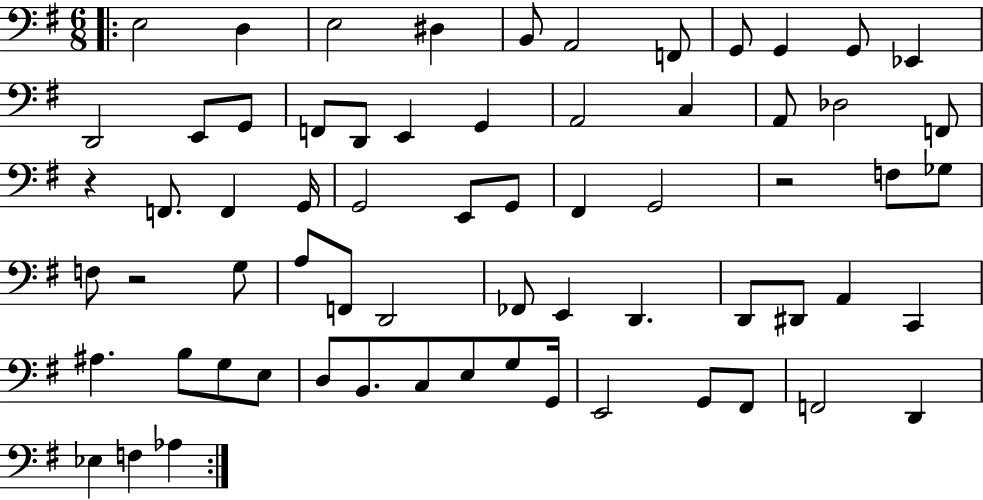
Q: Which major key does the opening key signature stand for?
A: G major